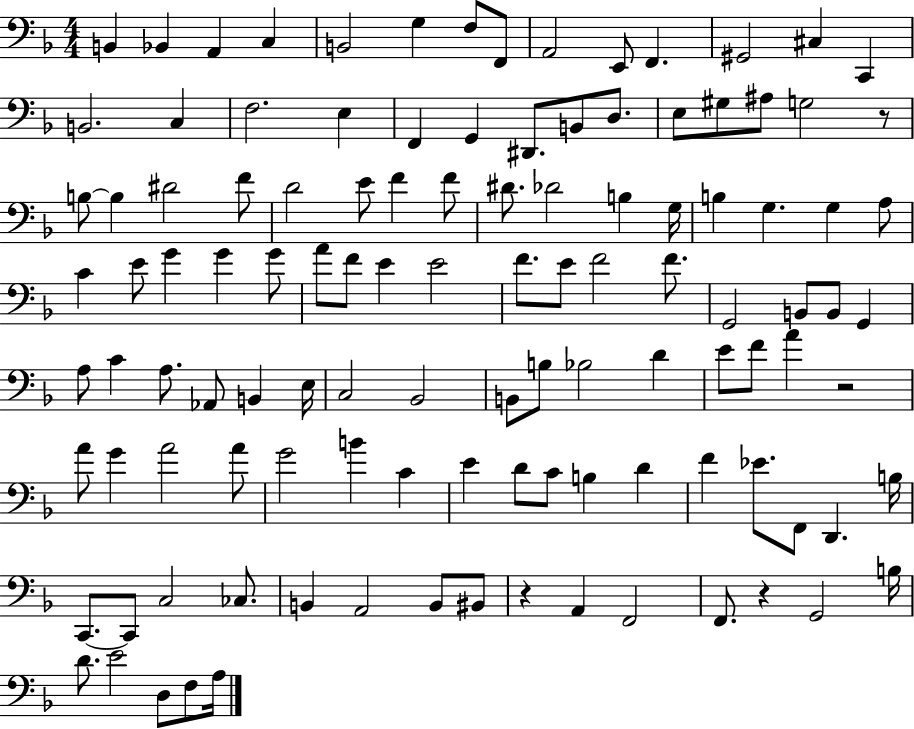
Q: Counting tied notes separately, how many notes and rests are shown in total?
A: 114